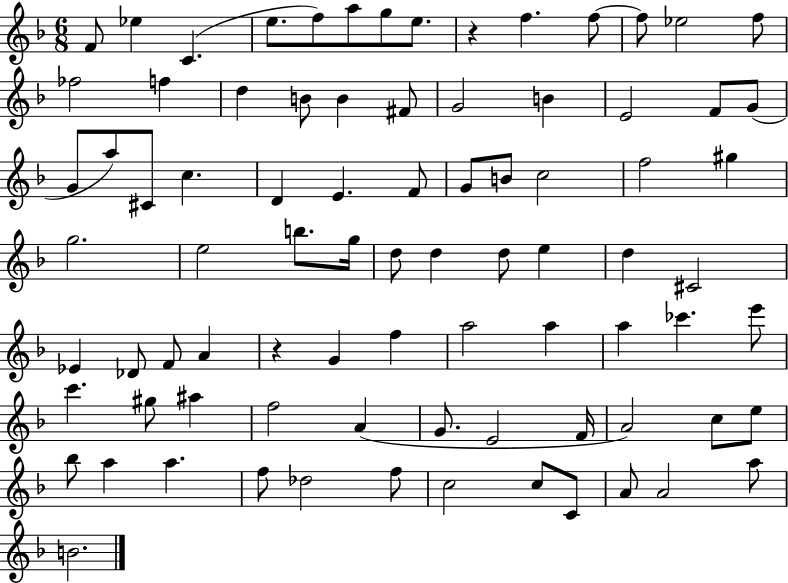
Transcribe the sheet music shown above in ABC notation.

X:1
T:
M:6/8
L:1/8
K:F
F _e2 (C3 | e3/2 f) a g e3/2 | z2 f3 f- | f _e4 f |
_f4 =f2 | d2 =B =B2 ^F | G4 =B2 | E4 F (G |
G a) ^C =c3 | D2 E3 F | G =B c4 | f4 ^g2 |
g6 | e4 =b3/2 g/2 | d d2 d e2 | d2 ^C4 |
_E2 _D F A2 | z2 G2 f2 | a4 a2 | a2 _c'3 e' |
c'3 ^g ^a2 | f4 (A2 | G3/2 E4 F/2 | A4) c e |
b a2 a3 | f _d4 f | c4 c C | A A4 a |
=B6 |]